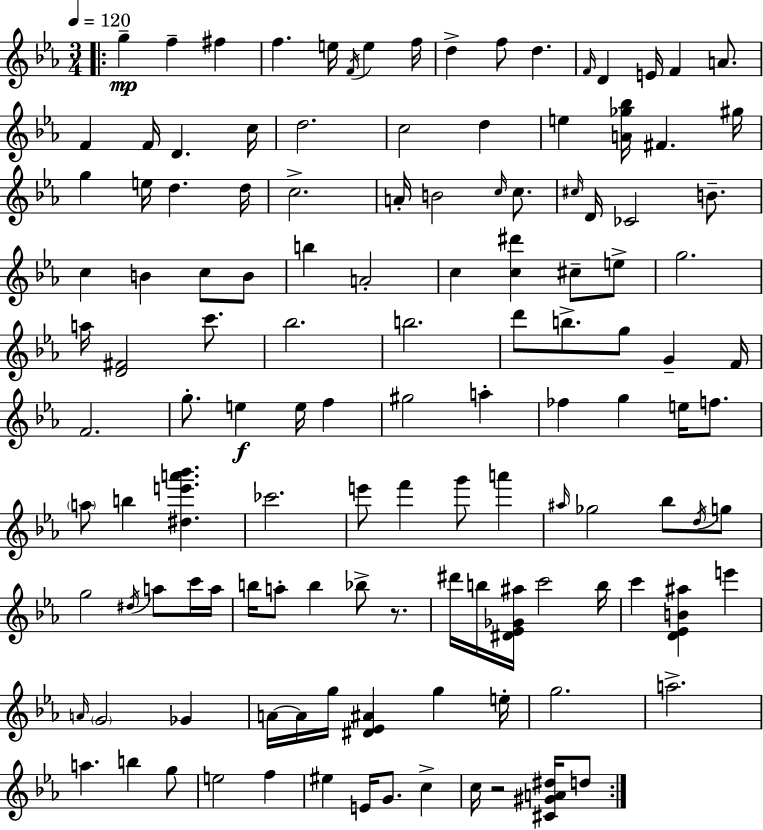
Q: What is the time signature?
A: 3/4